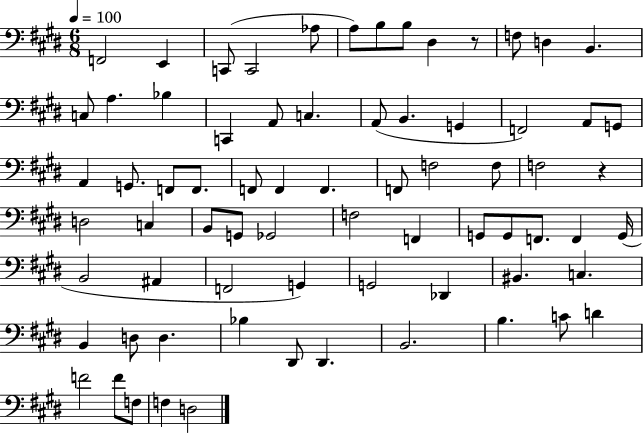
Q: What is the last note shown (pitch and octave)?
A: D3